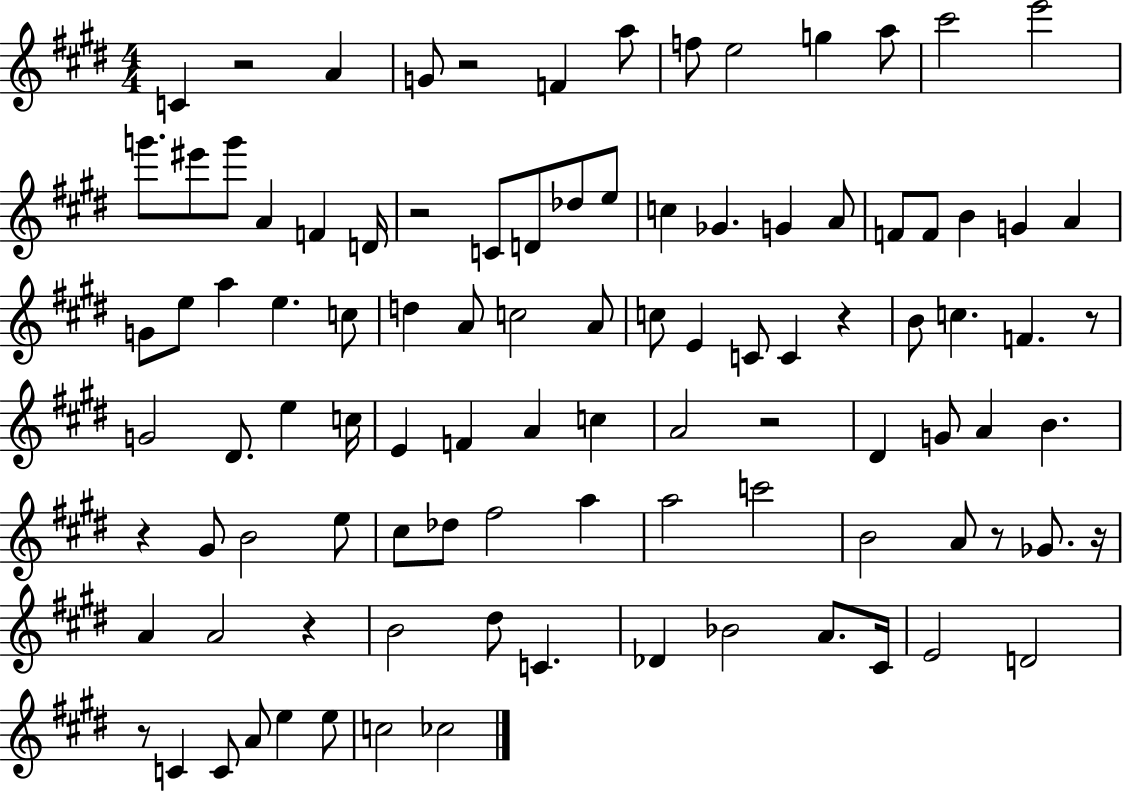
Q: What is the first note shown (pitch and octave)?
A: C4